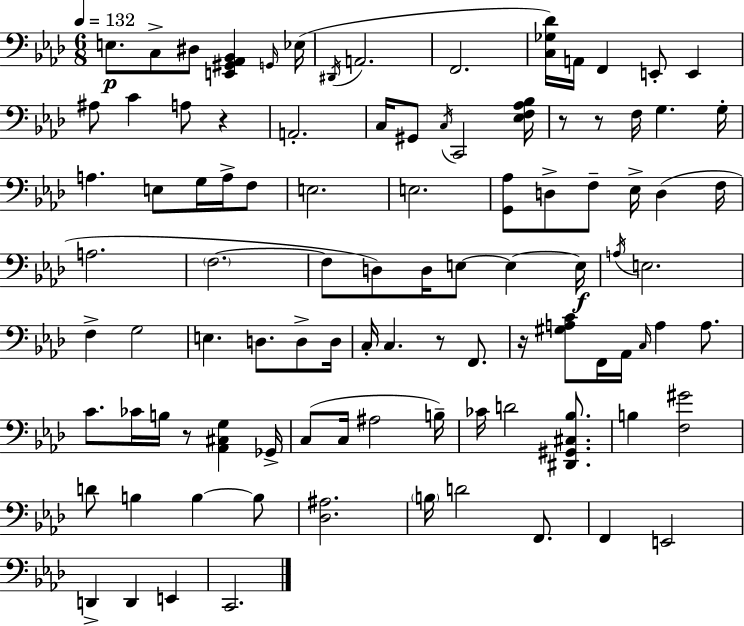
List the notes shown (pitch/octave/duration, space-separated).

E3/e. C3/e D#3/e [E2,G#2,Ab2,Bb2]/q {G2/s} Eb3/s {D#2/s} A2/h. F2/h. [C3,Gb3,Db4]/s A2/s F2/q E2/e E2/q A#3/e C4/q A3/e R/q A2/h. C3/s G#2/e {C3/s} C2/h [Eb3,F3,Ab3,Bb3]/s R/e R/e F3/s G3/q. G3/s A3/q. E3/e G3/s A3/s F3/e E3/h. E3/h. [G2,Ab3]/e D3/e F3/e Eb3/s D3/q F3/s A3/h. F3/h. F3/e D3/e D3/s E3/e E3/q E3/s {A3/s} E3/h. F3/q G3/h E3/q. D3/e. D3/e D3/s C3/s C3/q. R/e F2/e. R/s [G#3,A3,C4]/e F2/s Ab2/s {C3/s} A3/q A3/e. C4/e. Cb4/s B3/s R/e [Ab2,C#3,G3]/q Gb2/s C3/e C3/s A#3/h B3/s Cb4/s D4/h [D#2,G#2,C#3,Bb3]/e. B3/q [F3,G#4]/h D4/e B3/q B3/q B3/e [Db3,A#3]/h. B3/s D4/h F2/e. F2/q E2/h D2/q D2/q E2/q C2/h.